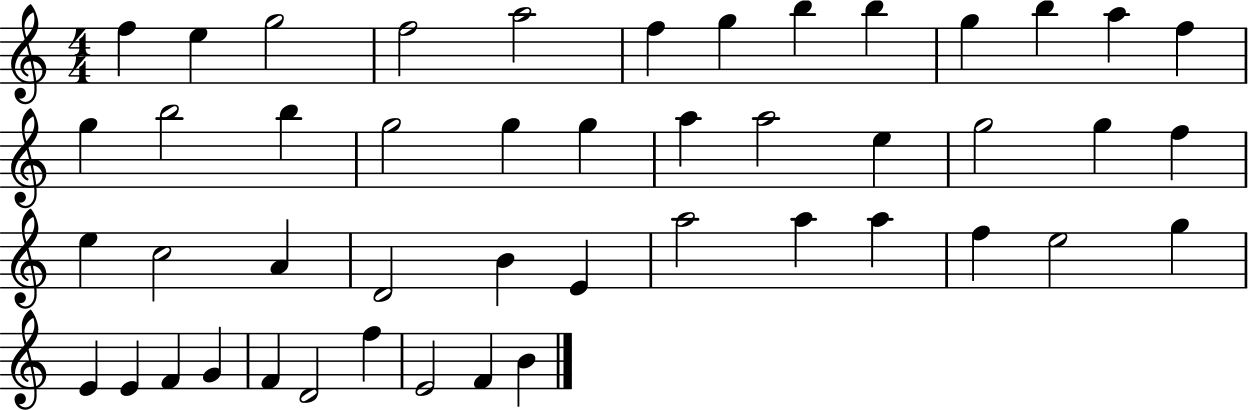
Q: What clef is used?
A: treble